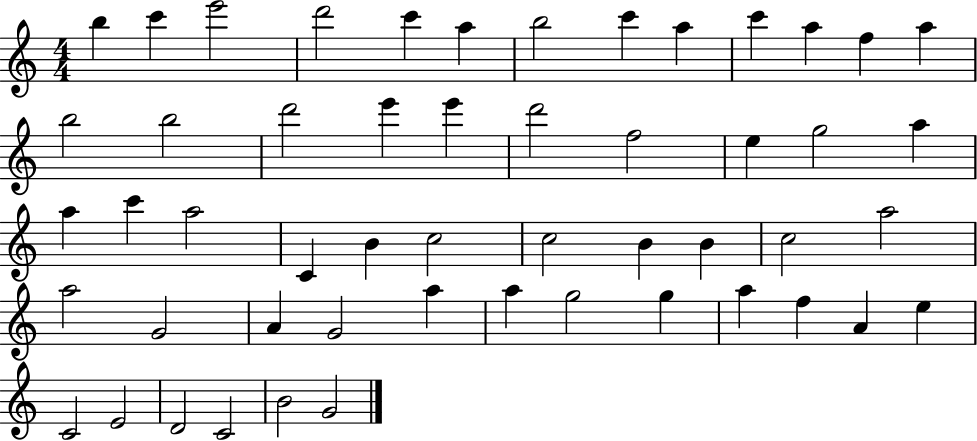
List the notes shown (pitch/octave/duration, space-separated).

B5/q C6/q E6/h D6/h C6/q A5/q B5/h C6/q A5/q C6/q A5/q F5/q A5/q B5/h B5/h D6/h E6/q E6/q D6/h F5/h E5/q G5/h A5/q A5/q C6/q A5/h C4/q B4/q C5/h C5/h B4/q B4/q C5/h A5/h A5/h G4/h A4/q G4/h A5/q A5/q G5/h G5/q A5/q F5/q A4/q E5/q C4/h E4/h D4/h C4/h B4/h G4/h